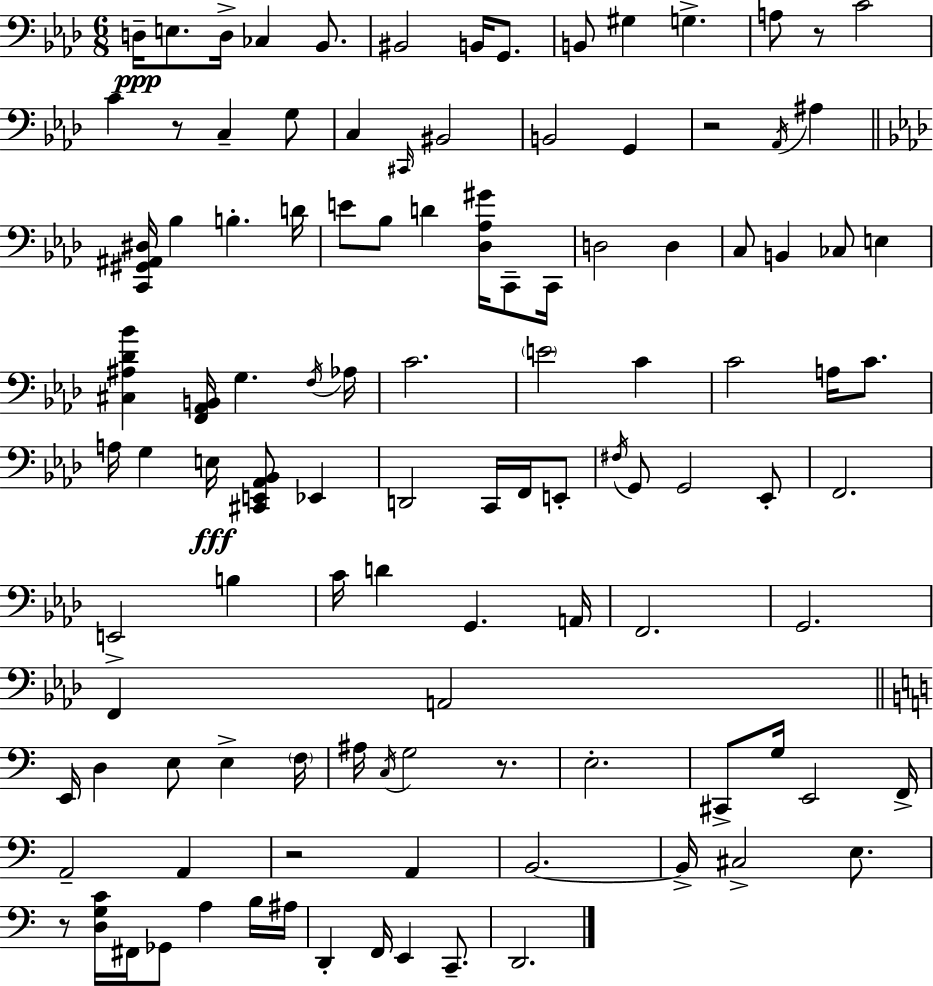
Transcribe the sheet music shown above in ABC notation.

X:1
T:
M:6/8
L:1/8
K:Fm clef=bass
!ppp!!tenuto!=D,/2 =E,3/2 !accent!=D,/2 _C,2 B,,3/2 | ^B,,4 =B,,/2 G,,3/2 | =B,, ^G,2 !accent!=G,3 | =A, z C4 |
C2 z !tenuto!C,2 G, | C,2 {^C,,/2} ^B,,4 | =B,,4 G,,2 | z4 {/A,,/2} ^A,2 ||
K:Ab clef=bass
[C,,^G,,^A,,^D,]/2 B,2 .=B,3 =D/2 | =E B, =D2 [_D,A,^G]/2 !tenuto!C,, C,,/2 | =D,4 =D,2 | C, =B,,2 _C, =E,2 |
[^C,^A,DB]2 [F,,_A,,=B,,]/2 G,3 {/F,/2} _A,/2 | C6 | =E4 C2 | C4 =A,/2 C3/2 |
=A,/2 G,2 !fff!=E,/2 [^C,,=E,,_A,,B,,] _E,,2 | =D,,4 C,,/2 F,,/2 .=E,, | {/^F,/2} G,, G,,4 .E,, | F,,6 |
!accent!=E,,4 =B,2 | C/2 =D2 G,,3 =A,,/2 | F,,6 | G,,6 |
F,,2 =A,,4 ||
K:C clef=bass
E,,/2 D,2 E, !accent!E,2 F,/2 | ^A,/2 {/C,/2} G,4 z3/2 | .E,6 | !accent!^C,, G,/2 E,,4 !accent!F,,/2 |
!tenuto!A,,4 A,,2 | z4 A,,2 | B,,6- | !accent!B,,/2 !accent!^C,4 E,3/2 |
z [D,G,C]/2 ^F,,/2 _G,, A,2 B,/2 ^A,/2 | .D,,2 F,,/2 E,,2 !tenuto!C,,3/2 | D,,6 |]